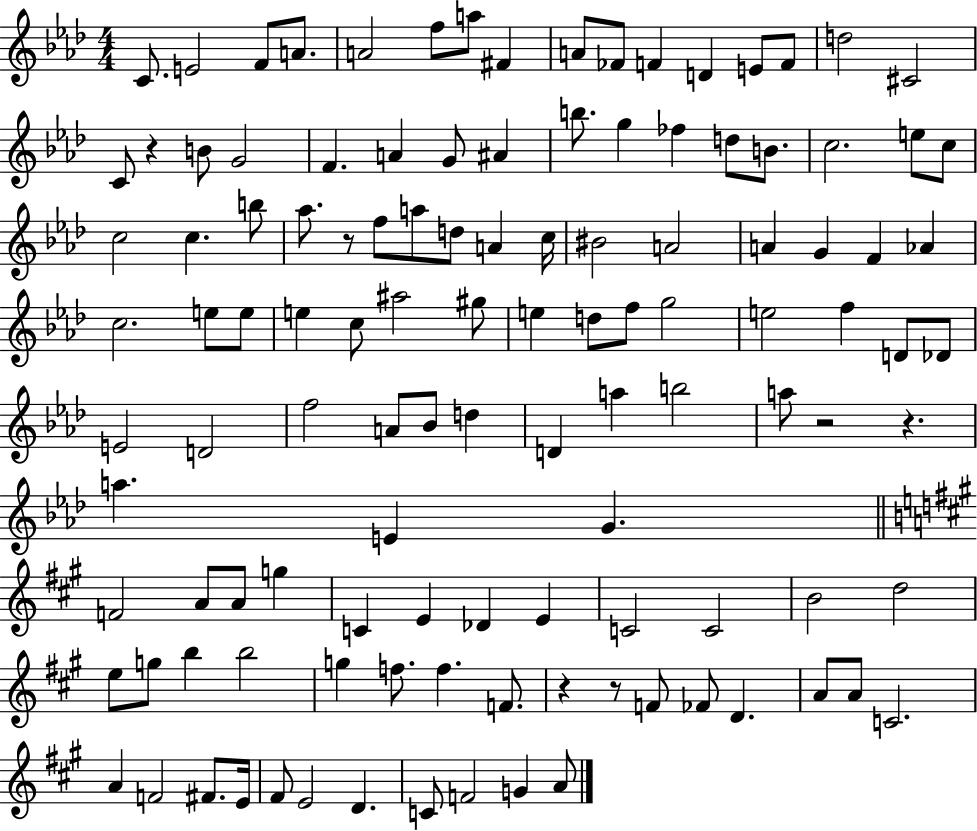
X:1
T:
M:4/4
L:1/8
K:Ab
C3/2 =E4 F =A3/2 | =A4 f =a ^F2 | =A _F =F2 =D2 =E =F | =d4 ^C4 |
C z2 =B G4 | F3 =A2 G ^A2 | =b3/2 g2 _f2 =d =B3/2 | c6 =e c |
c4 c3 =b | a3/2 z f =a =d =A2 c/2 | ^B4 =A4 | =A2 G2 F2 _A2 |
c6 =e =e | =e2 c ^a4 ^g | =e2 =d f g4 | =e4 f2 =D _D |
=E4 =D4 | f4 =A B =d2 | =D2 =a2 =b4 | =a z4 z3 |
=a3 =E2 G3 ||
K:A
=F4 A A =g2 | =C2 E2 _D2 E2 | =C4 =C4 | B4 d4 |
e =g b2 b4 | =g2 =f3/2 =f3 =F3/2 | z2 z =F _F D3 | A A =C6 |
A2 =F4 ^F3/2 E/2 | F E4 D3 | =C =F4 =G2 A |]